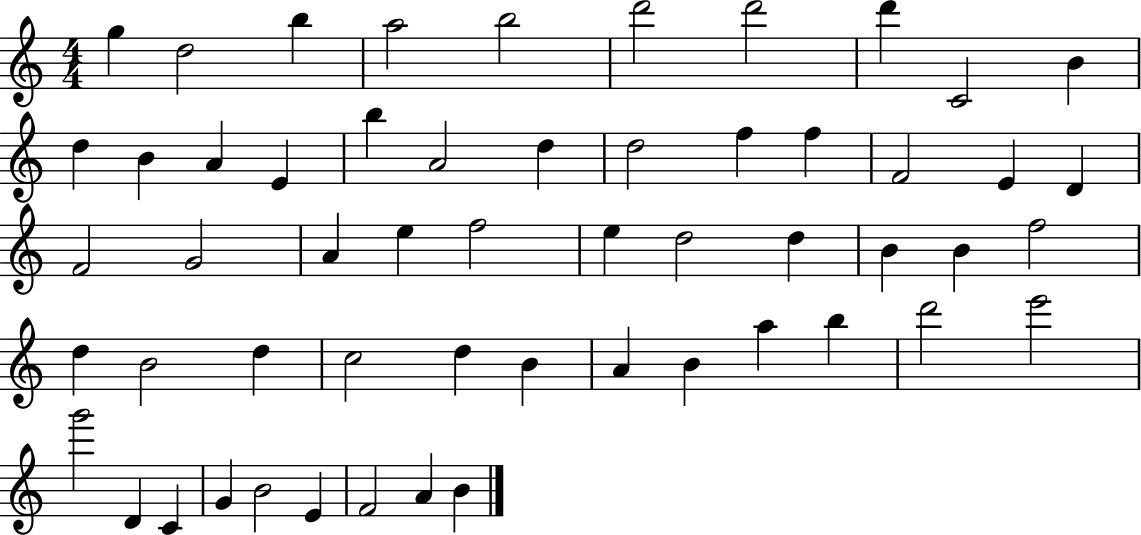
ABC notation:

X:1
T:
M:4/4
L:1/8
K:C
g2 d4 b2 | a4 b4 | d'4 d'4 | d'2 C4 B2 |
d2 B2 A2 E2 | b2 A4 d2 | d4 f2 f2 | F4 E2 D2 |
F4 G4 | A2 e2 f4 | e2 d4 d2 | B2 B2 f4 |
d2 B4 d2 | c4 d2 B2 | A2 B2 a2 b2 | d'4 e'4 |
g'4 D2 C2 | G2 B4 E2 | F4 A2 B2 |]